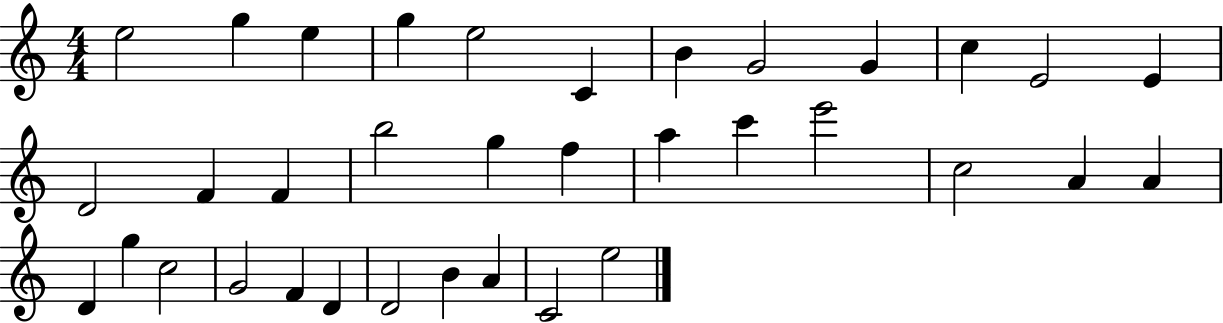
{
  \clef treble
  \numericTimeSignature
  \time 4/4
  \key c \major
  e''2 g''4 e''4 | g''4 e''2 c'4 | b'4 g'2 g'4 | c''4 e'2 e'4 | \break d'2 f'4 f'4 | b''2 g''4 f''4 | a''4 c'''4 e'''2 | c''2 a'4 a'4 | \break d'4 g''4 c''2 | g'2 f'4 d'4 | d'2 b'4 a'4 | c'2 e''2 | \break \bar "|."
}